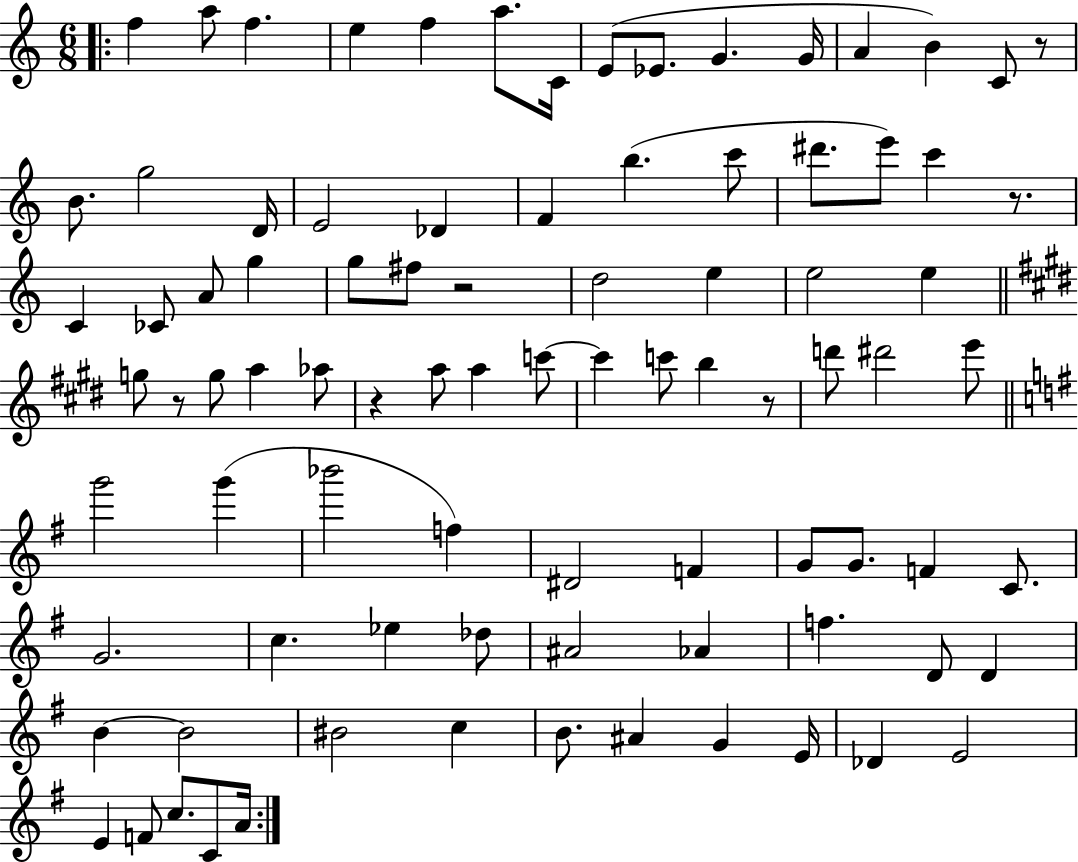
F5/q A5/e F5/q. E5/q F5/q A5/e. C4/s E4/e Eb4/e. G4/q. G4/s A4/q B4/q C4/e R/e B4/e. G5/h D4/s E4/h Db4/q F4/q B5/q. C6/e D#6/e. E6/e C6/q R/e. C4/q Cb4/e A4/e G5/q G5/e F#5/e R/h D5/h E5/q E5/h E5/q G5/e R/e G5/e A5/q Ab5/e R/q A5/e A5/q C6/e C6/q C6/e B5/q R/e D6/e D#6/h E6/e G6/h G6/q Bb6/h F5/q D#4/h F4/q G4/e G4/e. F4/q C4/e. G4/h. C5/q. Eb5/q Db5/e A#4/h Ab4/q F5/q. D4/e D4/q B4/q B4/h B#4/h C5/q B4/e. A#4/q G4/q E4/s Db4/q E4/h E4/q F4/e C5/e. C4/e A4/s